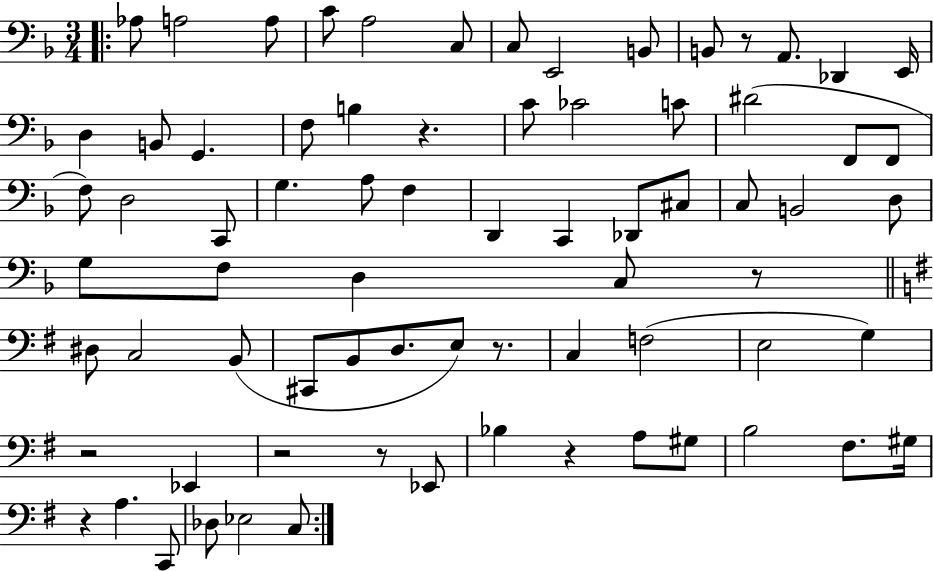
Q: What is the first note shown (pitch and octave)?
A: Ab3